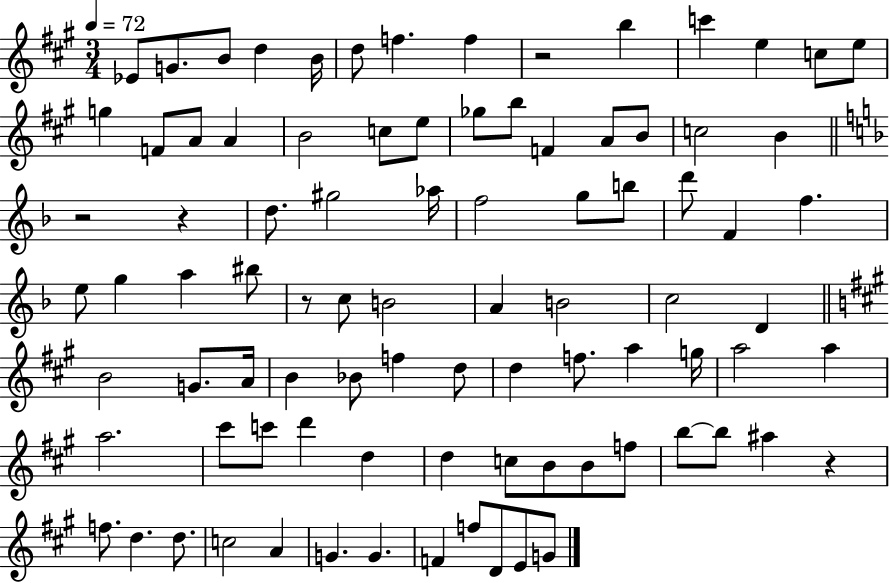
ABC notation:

X:1
T:
M:3/4
L:1/8
Q:1/4=72
K:A
_E =G3/2 B d2 B/2 | d =f3 =f2 | z4 b2 | =c'2 e2 =c e |
=g2 =F A A2 | B4 =c e | _g b =F2 A B | =c4 B2 ||
K:Dm
z4 z2 | d3/2 ^g4 _a/2 | f4 g =b | d' F2 f3 |
e g2 a2 ^b | z c =B4 | A2 =B4 | c4 D2 ||
K:A
B4 =G3/2 A/2 | B2 _B =f2 d | d2 =f3/2 a2 =g/2 | a4 a2 |
a6 | c' =c' d'2 d2 | d2 =c B B =f | b- b ^a2 z2 |
=f3/2 d3 d3/2 | =c4 A2 | =G3 =G3 | =F2 =f D E =G |]